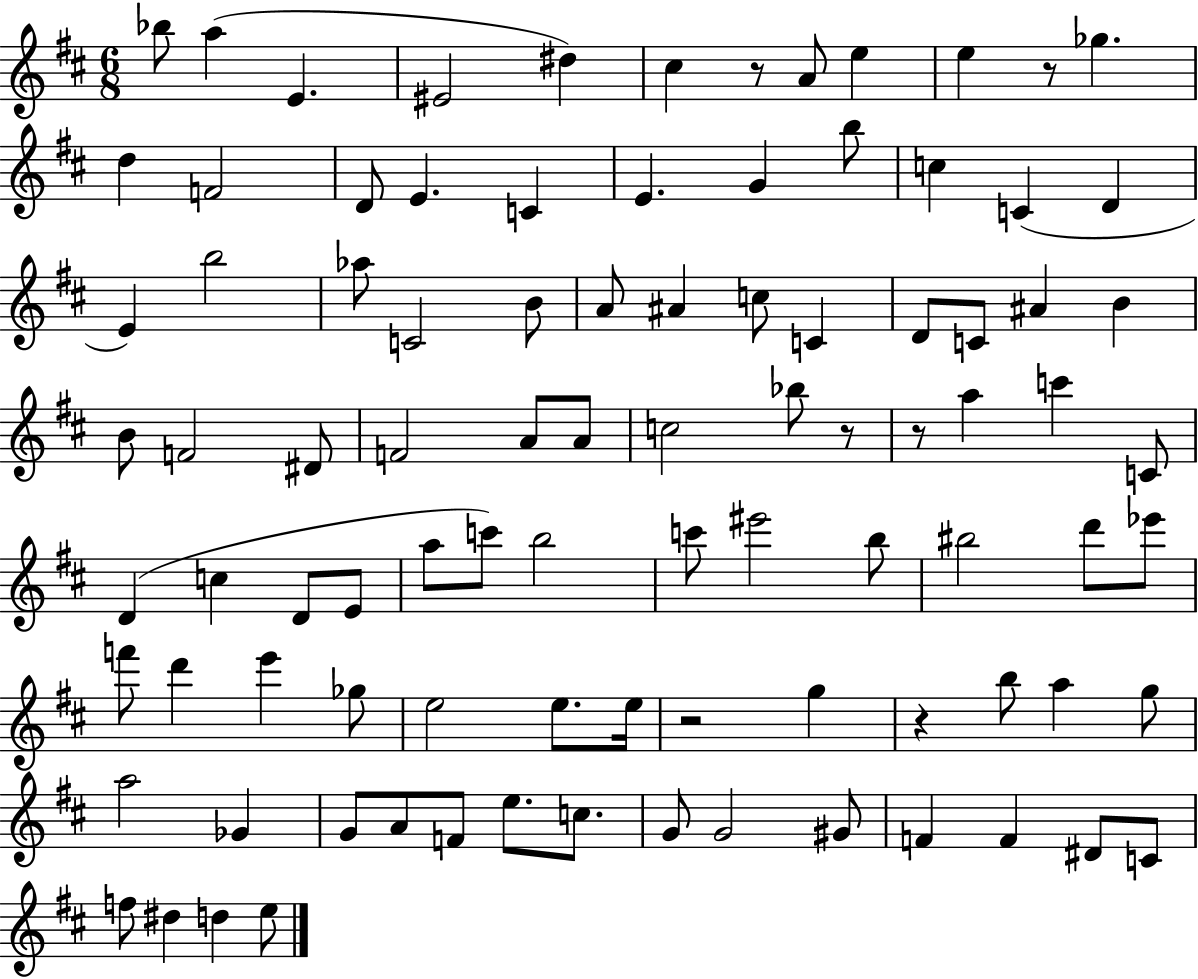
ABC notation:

X:1
T:
M:6/8
L:1/8
K:D
_b (a2 E3 | ^E4 ^d2) | c2 z A e2 | e2 z _g3 |
d2 =F4 | D E3 =C2 | E3 G2 b | =c2 (=C2 D2 |
E2) b4 | _a =C4 B | A ^A2 =c =C2 | D =C ^A2 B2 |
B =F4 ^D | =F4 A A | =c4 _b z | z a2 =c'2 =C |
(D2 =c2 D E | a =c') b4 | =c' ^e'4 b | ^b4 d' _e' |
=f' d'2 e'2 _g | e4 e3/2 e/2 | z4 g2 | z2 b a2 g |
a4 _G2 | G A =F e3/2 =c3/2 | G G4 ^G | =F2 =F2 ^D =C |
=f ^d2 =d2 e |]